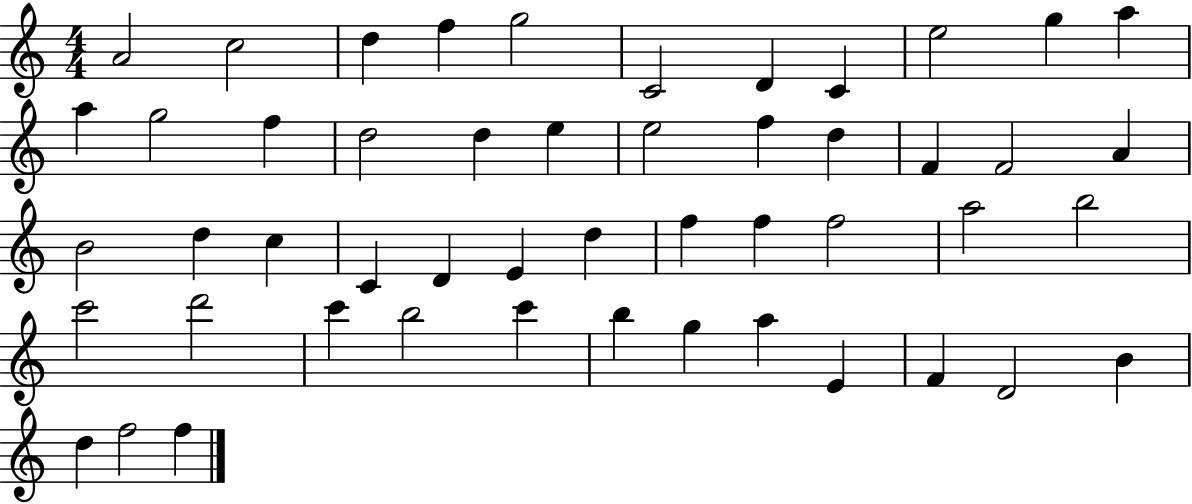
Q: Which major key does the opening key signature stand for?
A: C major